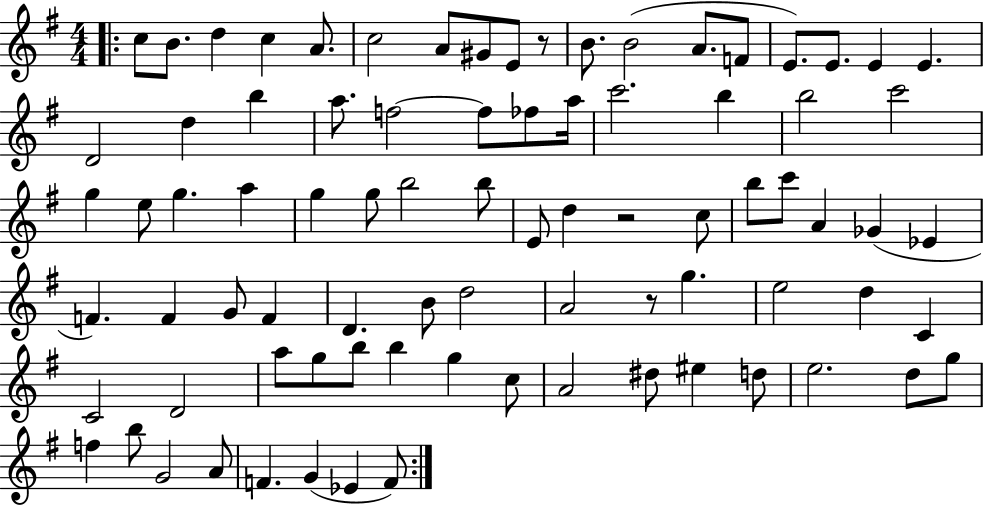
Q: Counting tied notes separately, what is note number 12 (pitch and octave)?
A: A4